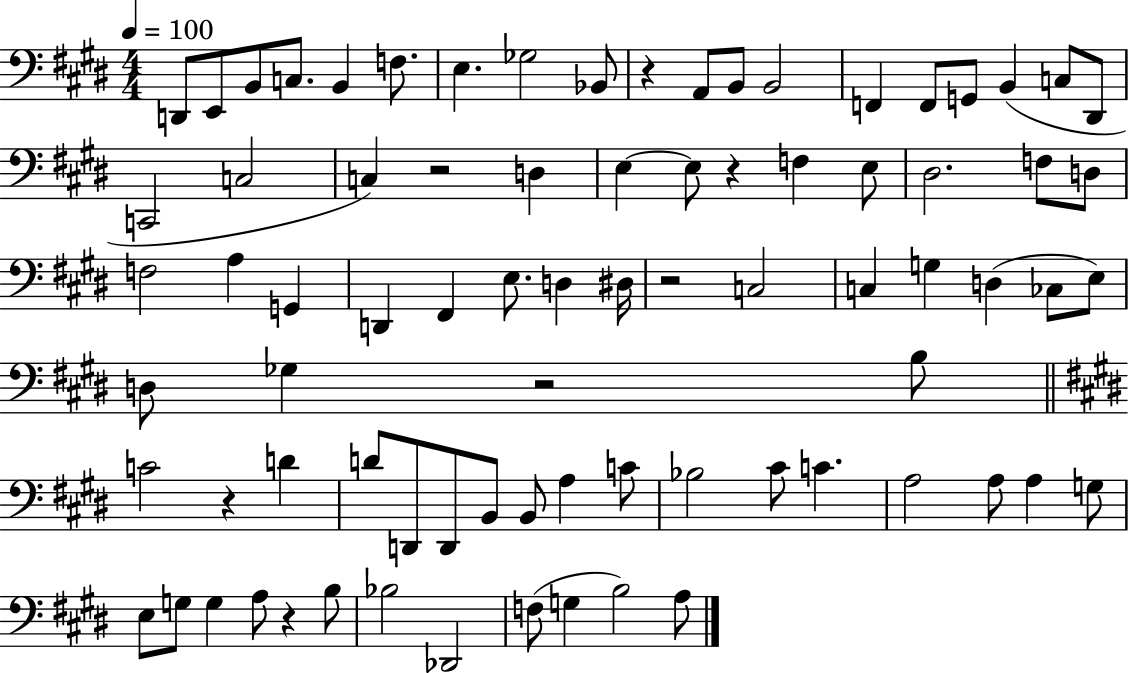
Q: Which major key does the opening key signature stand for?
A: E major